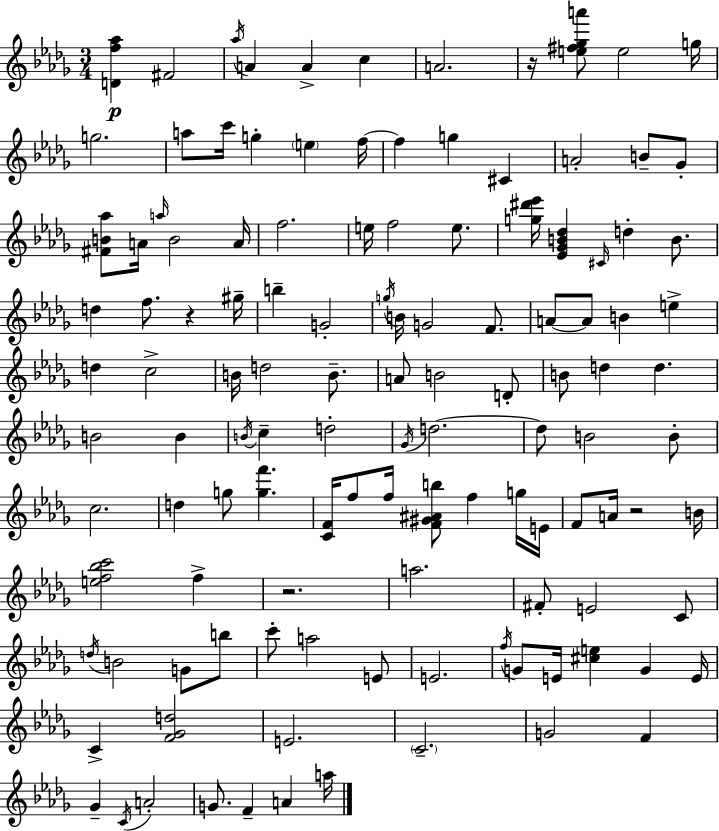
{
  \clef treble
  \numericTimeSignature
  \time 3/4
  \key bes \minor
  <d' f'' aes''>4\p fis'2 | \acciaccatura { aes''16 } a'4 a'4-> c''4 | a'2. | r16 <e'' fis'' ges'' a'''>8 e''2 g''16 | \break g''2. | a''8 c'''16 g''4-. \parenthesize e''4 f''16~ | f''4 g''4 cis'4 | a'2-. b'8-- ges'8-. | \break <fis' b' aes''>8 a'16 \grace { a''16 } b'2 a'16 | f''2. | e''16 f''2 e''8. | <g'' dis''' ees'''>16 <ees' ges' b' des''>4 \grace { cis'16 } d''4-. b'8. | \break d''4 f''8. r4 gis''16-- | b''4-- g'2-. | \acciaccatura { g''16 } b'16 g'2 f'8. | a'8~ a'8 b'4 e''4-> | \break d''4 c''2-> | b'16 d''2 b'8.-- | a'8 b'2 d'8-. | b'8 d''4 d''4. | \break b'2 b'4 | \acciaccatura { b'16 } c''4-- d''2-. | \acciaccatura { ges'16 } d''2.~ | d''8 b'2 b'8-. | \break c''2. | d''4 g''8 <g'' f'''>4. | <c' f'>16 f''8 f''16 <f' gis' ais' b''>8 f''4 g''16 e'16 | f'8 a'16 r2 b'16 | \break <e'' f'' bes'' c'''>2 f''4-> | r2. | a''2. | fis'8-. e'2 c'8 | \break \acciaccatura { d''16 } b'2 g'8 b''8 | c'''8-. a''2 e'8 | e'2. | \acciaccatura { f''16 } g'8 e'16 <cis'' e''>4 g'4 e'16 | \break c'4-> <f' ges' d''>2 | e'2. | \parenthesize c'2.-- | g'2 f'4 | \break ges'4-- \acciaccatura { c'16 } a'2-. | g'8. f'4-- a'4 a''16 | \bar "|."
}